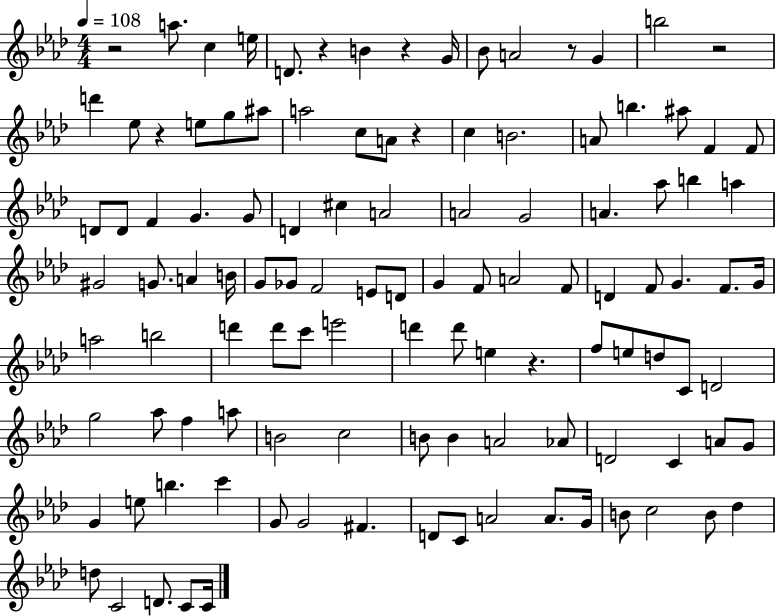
X:1
T:
M:4/4
L:1/8
Q:1/4=108
K:Ab
z4 =a3/2 c2 =e/2 | =D3/2 z2 =B2 z2 G/2 | B =A4 z G2 | =b4 z4 |
=d'2 e z2 =e g ^a | =a4 c =A z2 | c2 =B6 | =A =b3 ^a F2 F |
=D =D F2 G3 G | =D2 ^c2 =A4 | =A4 G4 | =A3 _a =b2 =a2 |
^G4 =G3/2 =A2 =B/2 | G _G F4 =E =D | G2 F =A4 F | =D2 F G3 F3/2 G/2 |
=a4 =b4 | =d'2 =d' c' =e'4 | =d'2 =d' =e2 z3 | f =e =d C =D4 |
g4 a f2 =a | =B4 c4 | =B =B2 =A4 _A | =D4 C2 =A G |
G2 =e =b3 c'2 | G G4 ^F3 | =D C =A4 =A3/2 G/2 | =B c4 =B d2 |
=d C4 =D3/2 C C/2 |]